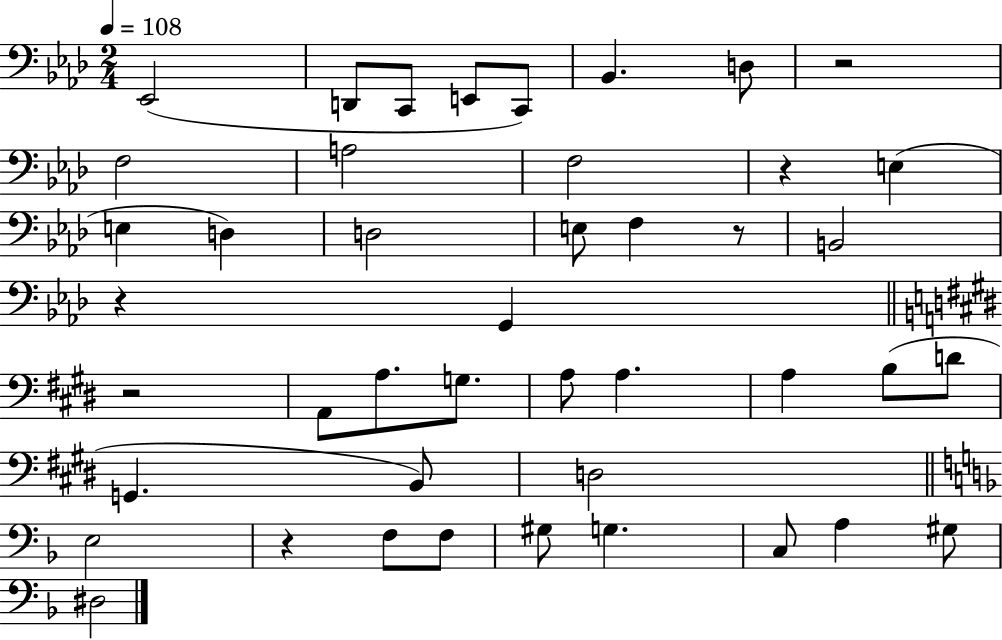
{
  \clef bass
  \numericTimeSignature
  \time 2/4
  \key aes \major
  \tempo 4 = 108
  ees,2( | d,8 c,8 e,8 c,8) | bes,4. d8 | r2 | \break f2 | a2 | f2 | r4 e4( | \break e4 d4) | d2 | e8 f4 r8 | b,2 | \break r4 g,4 | \bar "||" \break \key e \major r2 | a,8 a8. g8. | a8 a4. | a4 b8( d'8 | \break g,4. b,8) | d2 | \bar "||" \break \key f \major e2 | r4 f8 f8 | gis8 g4. | c8 a4 gis8 | \break dis2 | \bar "|."
}